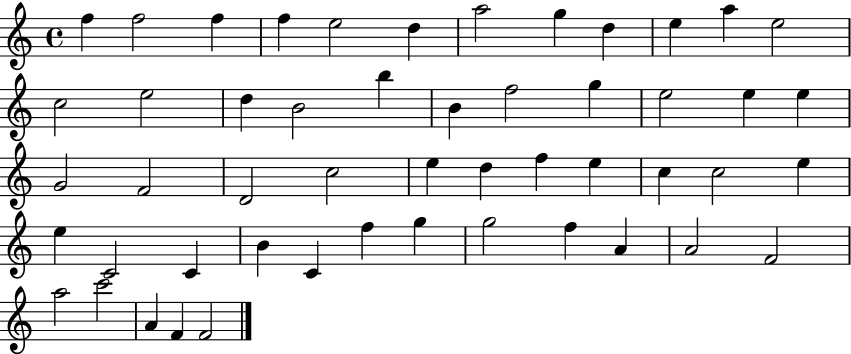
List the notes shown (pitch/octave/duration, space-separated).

F5/q F5/h F5/q F5/q E5/h D5/q A5/h G5/q D5/q E5/q A5/q E5/h C5/h E5/h D5/q B4/h B5/q B4/q F5/h G5/q E5/h E5/q E5/q G4/h F4/h D4/h C5/h E5/q D5/q F5/q E5/q C5/q C5/h E5/q E5/q C4/h C4/q B4/q C4/q F5/q G5/q G5/h F5/q A4/q A4/h F4/h A5/h C6/h A4/q F4/q F4/h